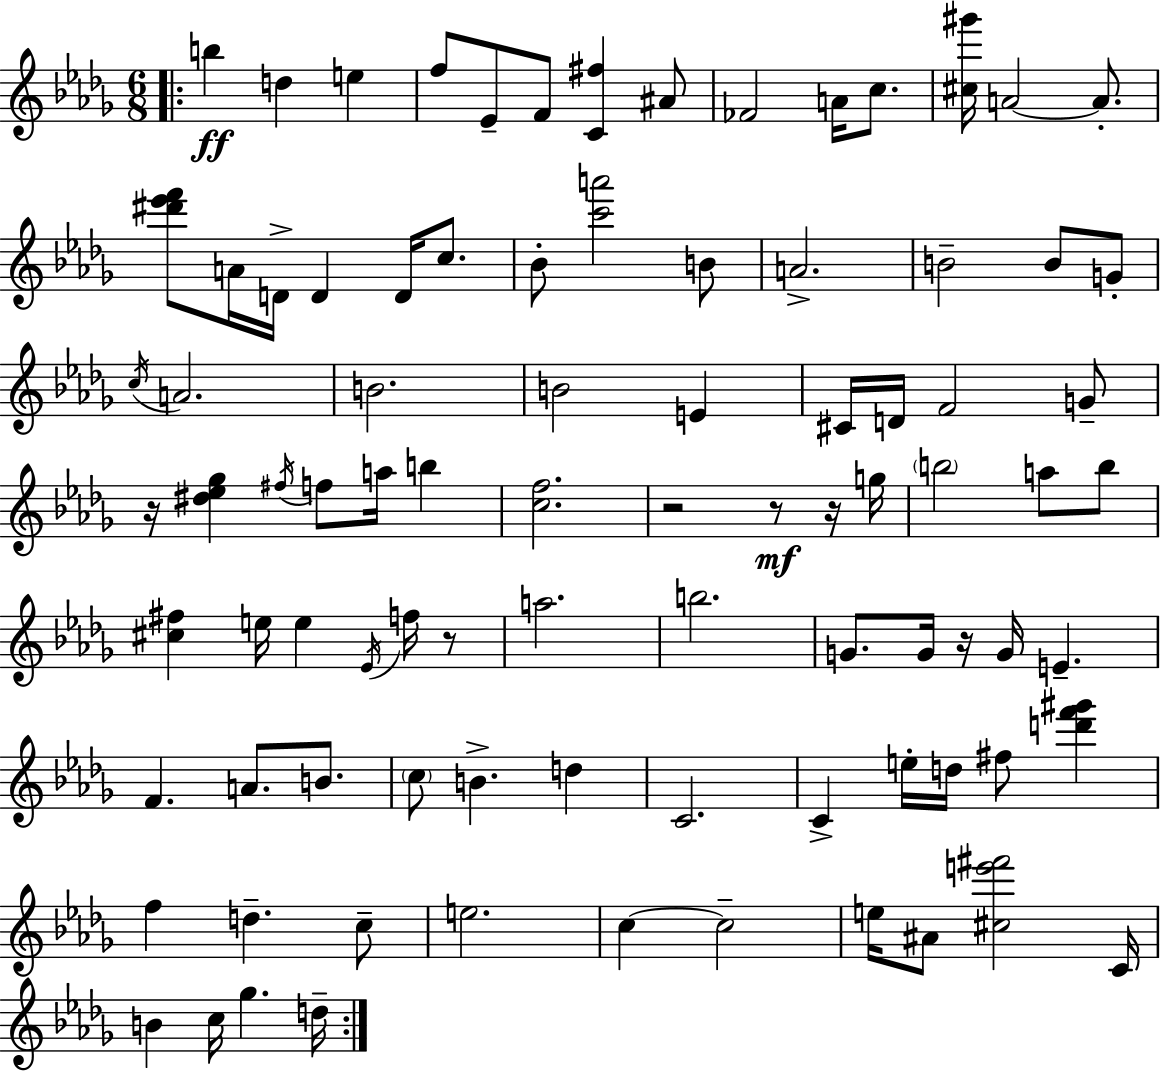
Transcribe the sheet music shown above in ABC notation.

X:1
T:
M:6/8
L:1/8
K:Bbm
|: !ff!=b2 =d2 =e2 | f !tenuto!E F [C^f]2 ^A | _F4 =A/2 c3/2 | [^c^g']/2 =A4- .=A3/2 |
[^d'e'f'] =A/2 !accent!=D/2 =D2 =D/2 c3/2 | .B [c'=a']4 =B | !accent!=A6 | !tenuto!=B4 =B .=G |
{/c/2} =A6 | =B6 | =B4 =E2 | ^C/2 =D/2 F4 !tenuto!=G |
z/2 [^deg]2 {/^f/2} =f =a/2 =b2 | [cf]6 | z4 !mf!z z/2 =g/2 | =b4 =a =b |
[^c^f]2 =e/2 =e2 {/_E/2} =f/2 z | =a6 | =b6 | =G3/2 =G/2 z/2 =G/2 !tenuto!=E3 |
F3 =A3/2 =B3/2 | c !accent!=B3 =d2 | C6 | !accent!C2 .=e/2 =d/2 ^f [=d'=f'^g']2 |
f2 !tenuto!=d3 !tenuto!c | =e6 | c2- !tenuto!c4 | =e/2 ^A [^c=e'^f']4 =C/2 |
=B2 c/2 g3 !tenuto!=d/2 :|